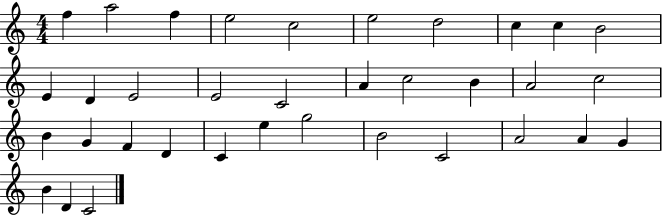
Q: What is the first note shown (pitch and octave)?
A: F5